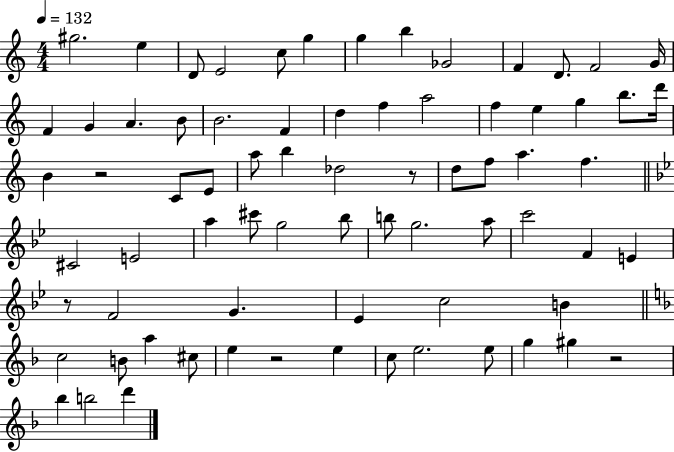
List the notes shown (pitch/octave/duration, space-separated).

G#5/h. E5/q D4/e E4/h C5/e G5/q G5/q B5/q Gb4/h F4/q D4/e. F4/h G4/s F4/q G4/q A4/q. B4/e B4/h. F4/q D5/q F5/q A5/h F5/q E5/q G5/q B5/e. D6/s B4/q R/h C4/e E4/e A5/e B5/q Db5/h R/e D5/e F5/e A5/q. F5/q. C#4/h E4/h A5/q C#6/e G5/h Bb5/e B5/e G5/h. A5/e C6/h F4/q E4/q R/e F4/h G4/q. Eb4/q C5/h B4/q C5/h B4/e A5/q C#5/e E5/q R/h E5/q C5/e E5/h. E5/e G5/q G#5/q R/h Bb5/q B5/h D6/q